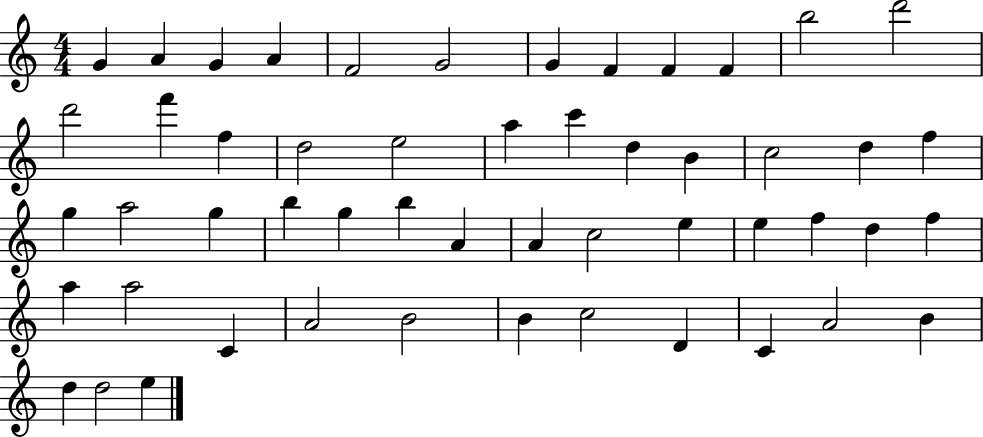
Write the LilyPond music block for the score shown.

{
  \clef treble
  \numericTimeSignature
  \time 4/4
  \key c \major
  g'4 a'4 g'4 a'4 | f'2 g'2 | g'4 f'4 f'4 f'4 | b''2 d'''2 | \break d'''2 f'''4 f''4 | d''2 e''2 | a''4 c'''4 d''4 b'4 | c''2 d''4 f''4 | \break g''4 a''2 g''4 | b''4 g''4 b''4 a'4 | a'4 c''2 e''4 | e''4 f''4 d''4 f''4 | \break a''4 a''2 c'4 | a'2 b'2 | b'4 c''2 d'4 | c'4 a'2 b'4 | \break d''4 d''2 e''4 | \bar "|."
}